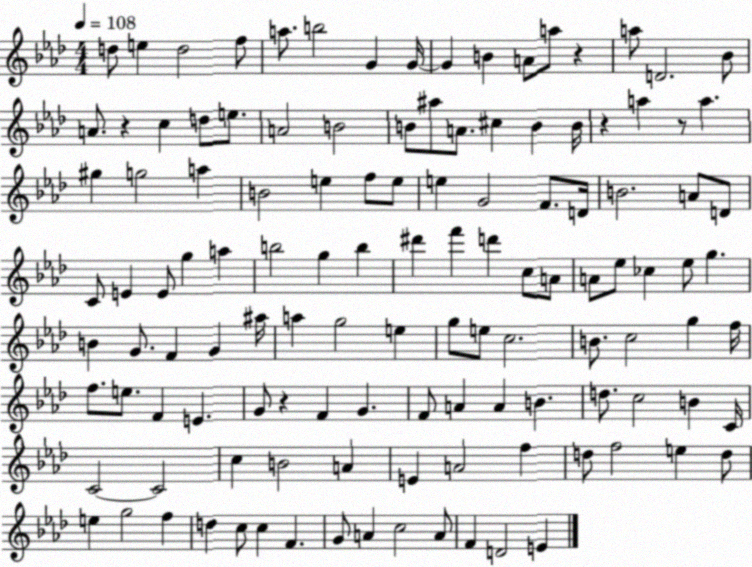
X:1
T:
M:4/4
L:1/8
Q:1/4=108
K:Ab
=d =e2 =d4 f | =a3/2 =b4 G2 G/2- | G2 =B2 =A =a z2 | =a =D6 B |
=A3/2 z2 c2 =d =e3/2 | =A4 =B4 | =B ^a =A3/2 ^c2 =B2 =B/2 | z2 =a2 z =a3 |
^g2 =g4 =a2 | =B4 =e2 f =e | =e2 G4 F3/2 =D/2 | =B6 =A =D |
C =E2 =E g2 =a2 | =b4 g2 =b2 | ^d'2 f'2 =d'2 c =A | =A e _c2 e g3 |
=B2 G3/2 F2 G2 ^a/2 | =a2 g4 =e2 | g =e c6 | =B3/2 c4 g2 f/2 |
f3/2 =e3/2 F2 =E3 | G z2 F2 G3 | F =A2 =A2 =B3 | =d3/2 c4 =B2 C/2 |
C4- C4 | c2 =B4 =A2 | =E2 =A4 f2 | =d f4 =e2 =d |
=e2 g4 f2 | =d2 c c2 F3 | G =A2 c4 =A | F2 =D4 =E2 |]